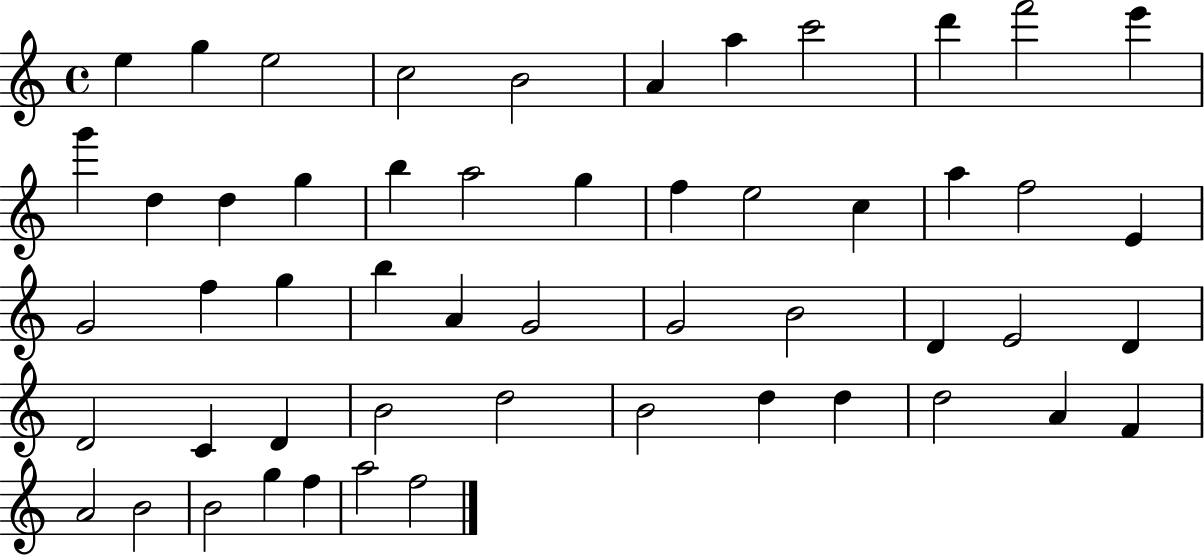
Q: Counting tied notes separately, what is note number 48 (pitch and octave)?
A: B4